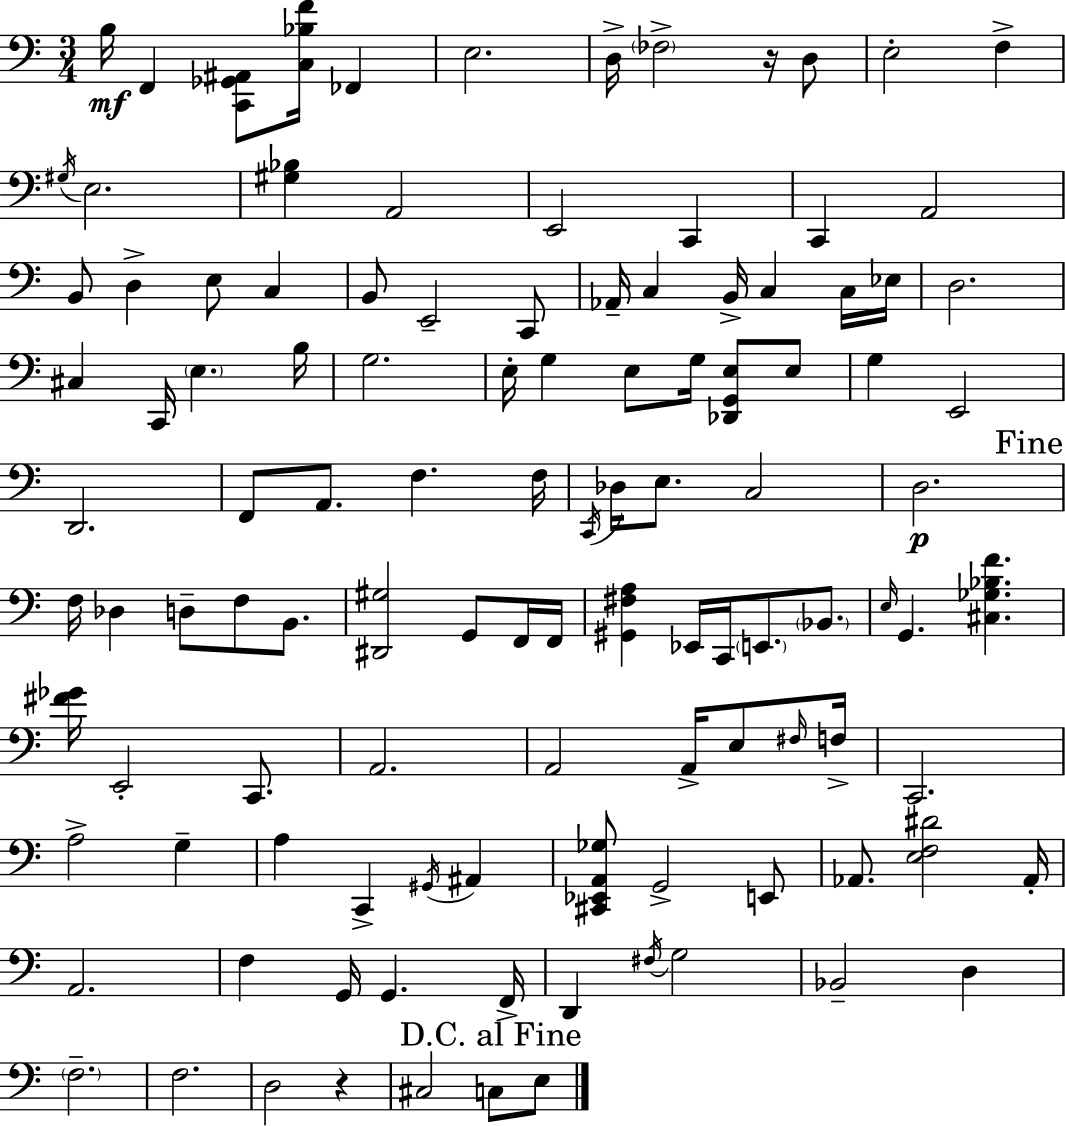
X:1
T:
M:3/4
L:1/8
K:Am clef=bass
!mf!B,/2 F,,2 [C,,_G,,^A,,] [C,_B,F]/2 _F,,2 | E,6 | !accent!D,/2 !accent!_F,4 z/2 D, | .E,4 !accent!F,2 |
{/^G,/2} E,6 | [^G,_B,]2 A,,4 | E,,4 C,,2 | C,,2 A,,4 |
B,, !accent!D,2 E, C,2 | B,, !tenuto!E,,4 C,, | !tenuto!_A,,/2 C,2 !accent!B,,/2 C,2 C,/2 _E,/2 | D,6 |
^C,2 =C,,/2 E,3 B,/2 | G,6 | .E,/2 G,2 E, G,/2 [_D,,G,,E,] E, | G,2 E,,4 |
D,,6 | F,, A,,3/2 F,3 F,/2 | {/C,,/2} _D,/2 E,3/2 C,4 | !p!D,6 "^Fine"|
F,/2 _D,2 !tenuto!=D, F, B,,3/2 | [^D,,^G,]4 =G,, F,,/2 F,,/2 | [^G,,^F,A,]2 _E,,/2 C,,/2 =E,,3/2 _B,,3/2 | {E,/2} G,,3 [^C,_G,_B,F]3 |
[^F_G]/2 .E,,4 C,,3/2 | A,,6 | A,,4 !accent!A,,/2 E, {^F,/2} !accent!=F,/2 | C,,6 |
!accent!A,4 !tenuto!G,2 | A,2 !accent!C,,2 {/^G,,/2} ^A,,2 | [^C,,_E,,A,,_G,] !accent!=G,,4 =E,, | _A,,3/2 [E,F,^D]4 ._A,,/2 |
A,,6 | F,2 G,,/2 G,,3 !accent!F,,/2 | D,,2 {/^F,/2} G,4 | !tenuto!_B,,4 D,2 |
!tenuto!F,6 | F,6 | D,4 z2 | ^C,4 =C, E, "^D.C. al Fine"|]